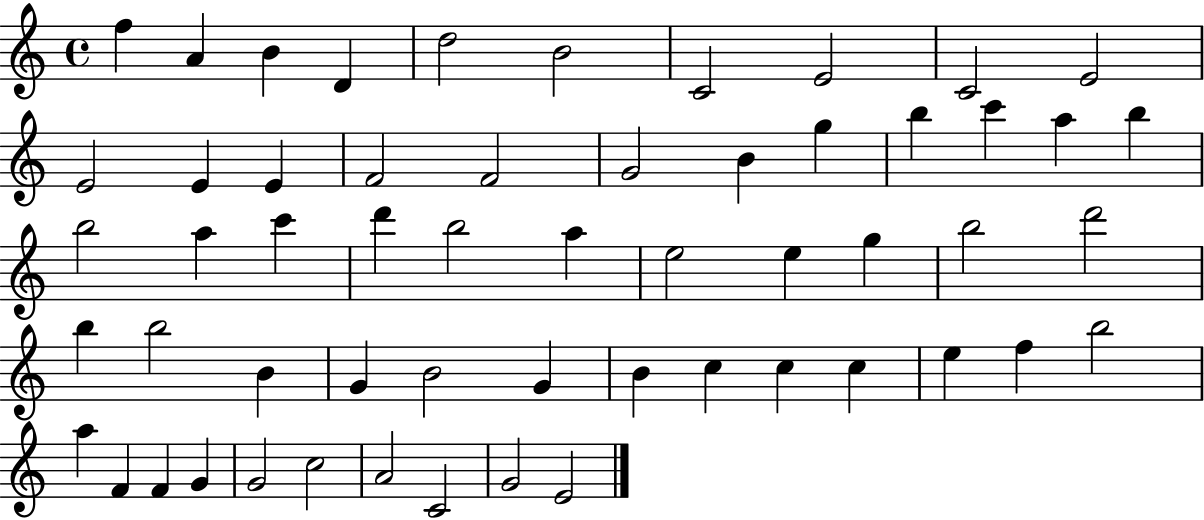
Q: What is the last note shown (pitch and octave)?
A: E4